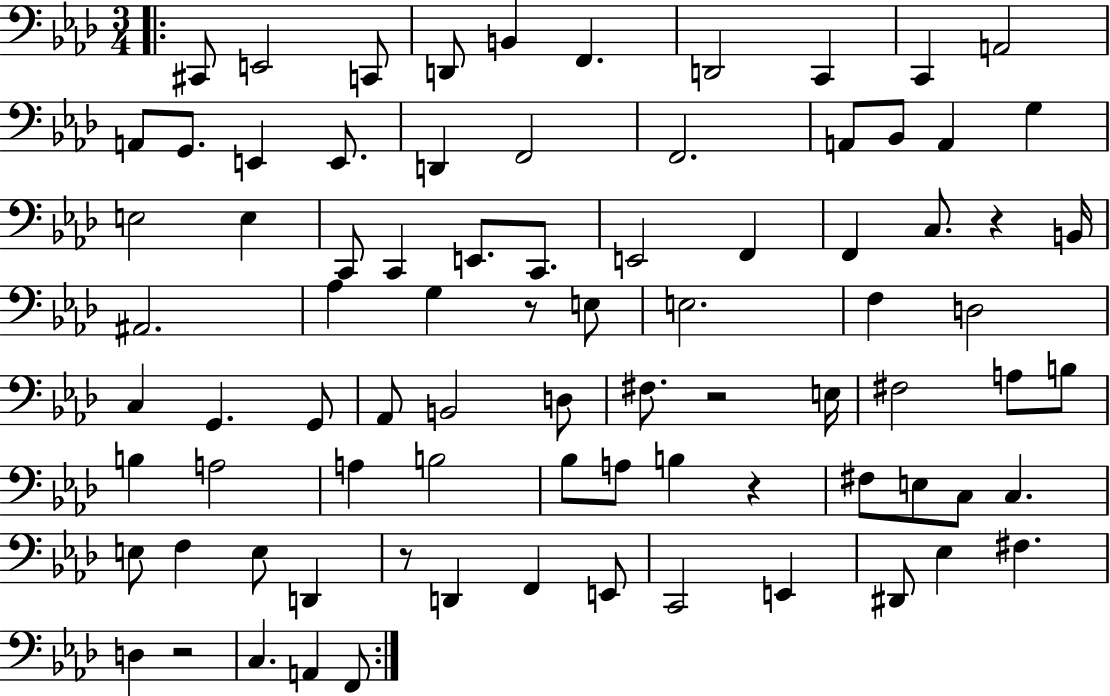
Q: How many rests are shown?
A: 6